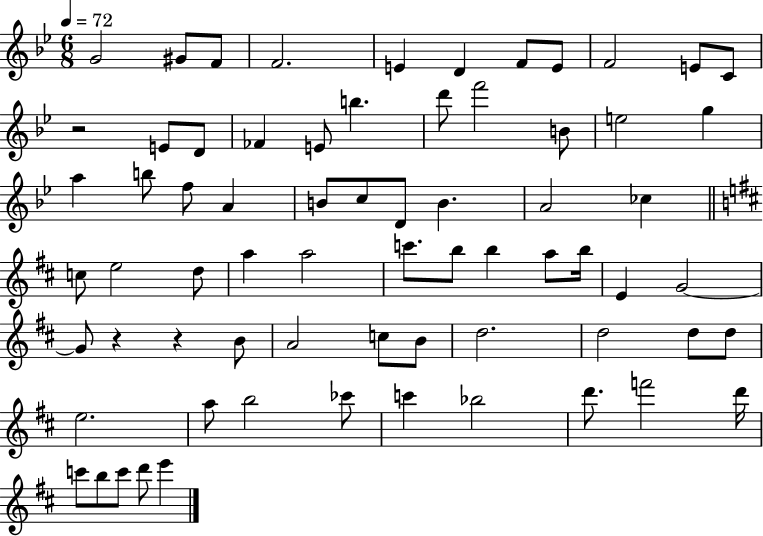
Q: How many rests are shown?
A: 3